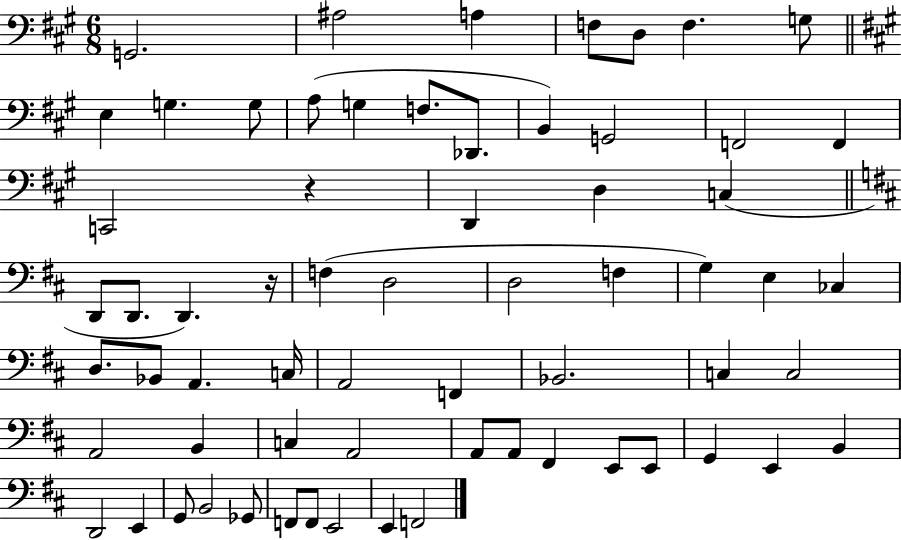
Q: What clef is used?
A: bass